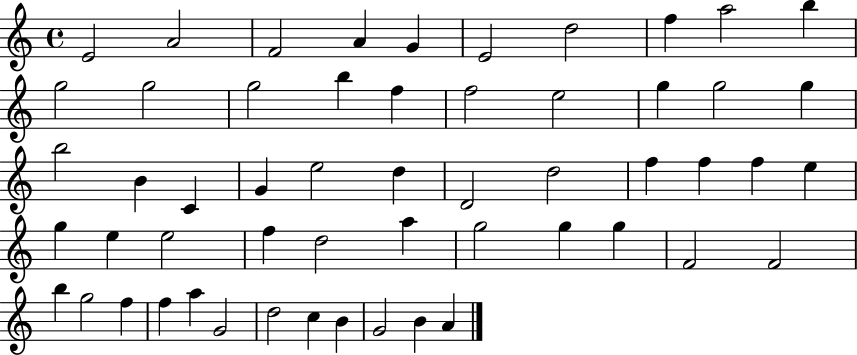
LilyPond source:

{
  \clef treble
  \time 4/4
  \defaultTimeSignature
  \key c \major
  e'2 a'2 | f'2 a'4 g'4 | e'2 d''2 | f''4 a''2 b''4 | \break g''2 g''2 | g''2 b''4 f''4 | f''2 e''2 | g''4 g''2 g''4 | \break b''2 b'4 c'4 | g'4 e''2 d''4 | d'2 d''2 | f''4 f''4 f''4 e''4 | \break g''4 e''4 e''2 | f''4 d''2 a''4 | g''2 g''4 g''4 | f'2 f'2 | \break b''4 g''2 f''4 | f''4 a''4 g'2 | d''2 c''4 b'4 | g'2 b'4 a'4 | \break \bar "|."
}